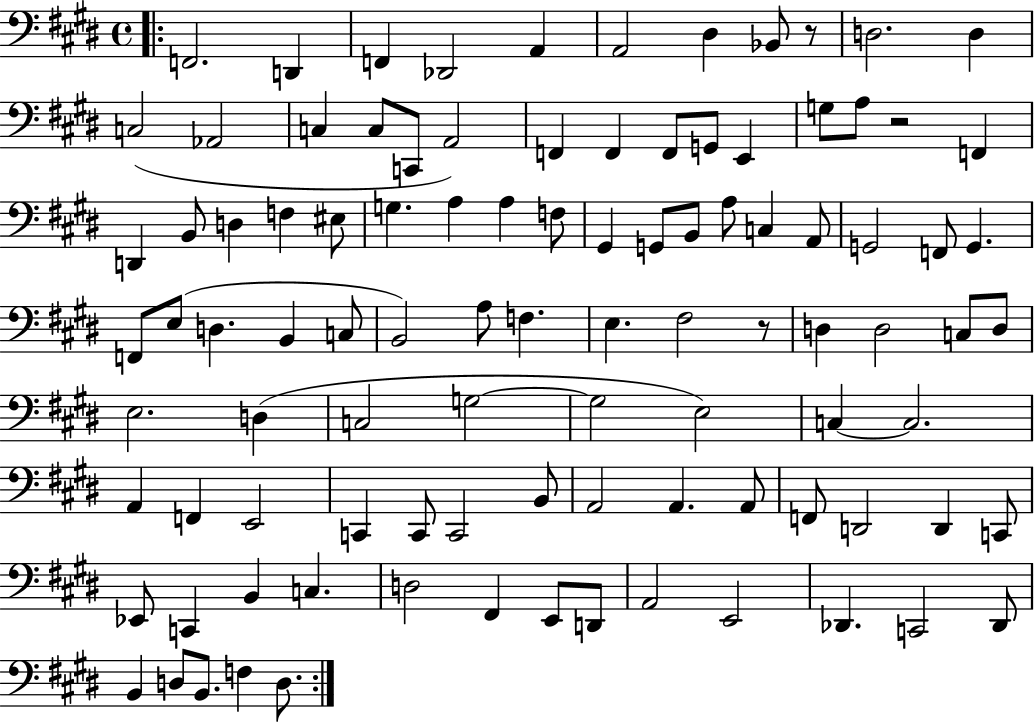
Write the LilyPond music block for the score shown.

{
  \clef bass
  \time 4/4
  \defaultTimeSignature
  \key e \major
  \repeat volta 2 { \bar ".|:" f,2. d,4 | f,4 des,2 a,4 | a,2 dis4 bes,8 r8 | d2. d4 | \break c2( aes,2 | c4 c8 c,8 a,2) | f,4 f,4 f,8 g,8 e,4 | g8 a8 r2 f,4 | \break d,4 b,8 d4 f4 eis8 | g4. a4 a4 f8 | gis,4 g,8 b,8 a8 c4 a,8 | g,2 f,8 g,4. | \break f,8 e8( d4. b,4 c8 | b,2) a8 f4. | e4. fis2 r8 | d4 d2 c8 d8 | \break e2. d4( | c2 g2~ | g2 e2) | c4~ c2. | \break a,4 f,4 e,2 | c,4 c,8 c,2 b,8 | a,2 a,4. a,8 | f,8 d,2 d,4 c,8 | \break ees,8 c,4 b,4 c4. | d2 fis,4 e,8 d,8 | a,2 e,2 | des,4. c,2 des,8 | \break b,4 d8 b,8. f4 d8. | }
}